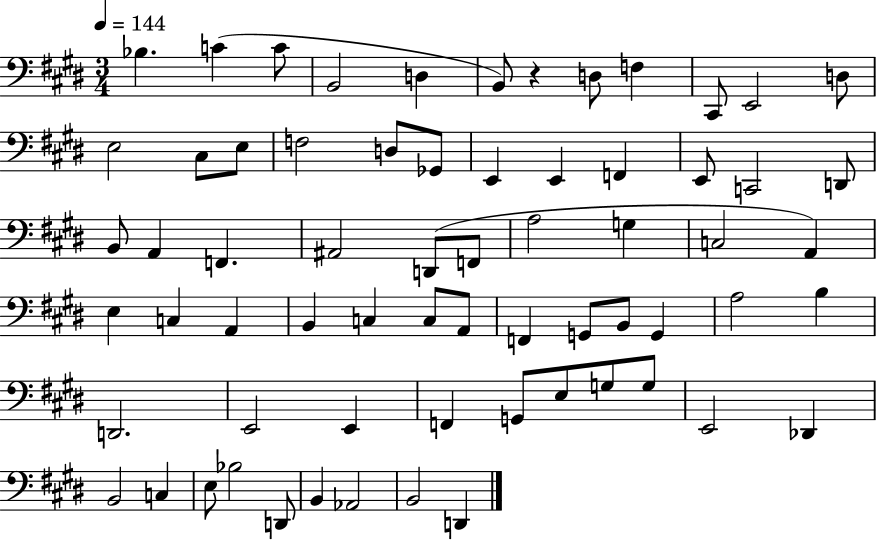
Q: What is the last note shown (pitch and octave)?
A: D2